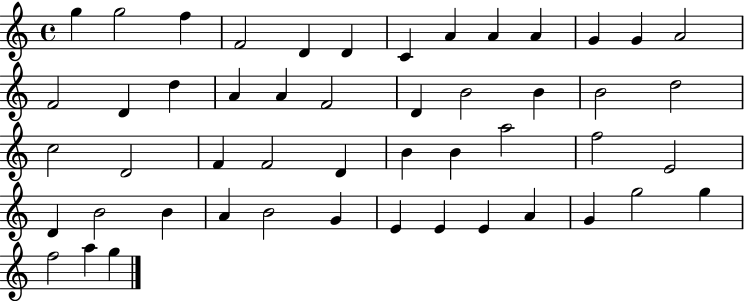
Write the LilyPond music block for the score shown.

{
  \clef treble
  \time 4/4
  \defaultTimeSignature
  \key c \major
  g''4 g''2 f''4 | f'2 d'4 d'4 | c'4 a'4 a'4 a'4 | g'4 g'4 a'2 | \break f'2 d'4 d''4 | a'4 a'4 f'2 | d'4 b'2 b'4 | b'2 d''2 | \break c''2 d'2 | f'4 f'2 d'4 | b'4 b'4 a''2 | f''2 e'2 | \break d'4 b'2 b'4 | a'4 b'2 g'4 | e'4 e'4 e'4 a'4 | g'4 g''2 g''4 | \break f''2 a''4 g''4 | \bar "|."
}